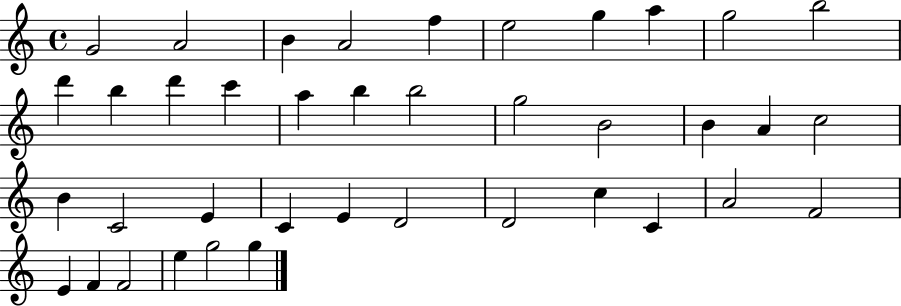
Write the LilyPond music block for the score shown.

{
  \clef treble
  \time 4/4
  \defaultTimeSignature
  \key c \major
  g'2 a'2 | b'4 a'2 f''4 | e''2 g''4 a''4 | g''2 b''2 | \break d'''4 b''4 d'''4 c'''4 | a''4 b''4 b''2 | g''2 b'2 | b'4 a'4 c''2 | \break b'4 c'2 e'4 | c'4 e'4 d'2 | d'2 c''4 c'4 | a'2 f'2 | \break e'4 f'4 f'2 | e''4 g''2 g''4 | \bar "|."
}